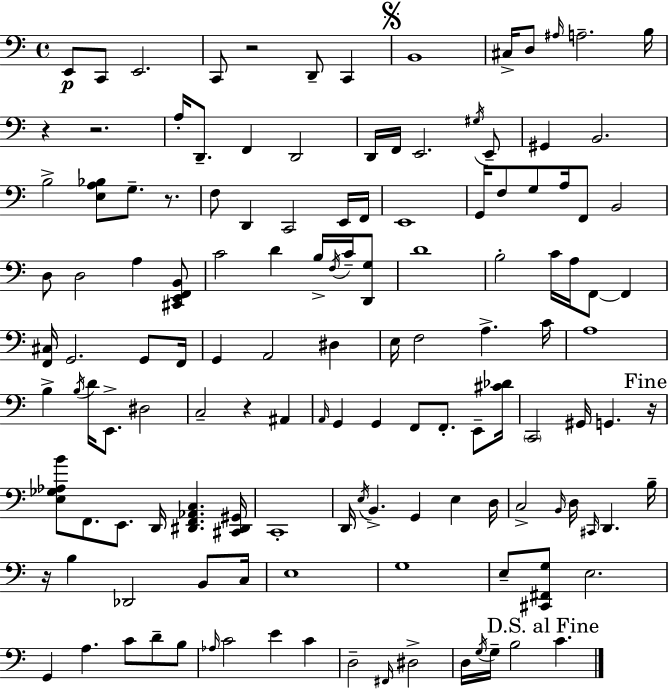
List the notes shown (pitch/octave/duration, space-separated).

E2/e C2/e E2/h. C2/e R/h D2/e C2/q B2/w C#3/s D3/e {A#3/s} A3/h. B3/s R/q R/h. A3/s D2/e. F2/q D2/h D2/s F2/s E2/h. {G#3/s} E2/e G#2/q B2/h. B3/h [E3,A3,Bb3]/e G3/e. R/e. F3/e D2/q C2/h E2/s F2/s E2/w G2/s F3/e G3/e A3/s F2/e B2/h D3/e D3/h A3/q [C#2,E2,F2,B2]/e C4/h D4/q B3/s {F3/s} C4/s [D2,G3]/e D4/w B3/h C4/s A3/s F2/e F2/q [F2,C#3]/s G2/h. G2/e F2/s G2/q A2/h D#3/q E3/s F3/h A3/q. C4/s A3/w B3/q {B3/s} D4/s E2/e. D#3/h C3/h R/q A#2/q {A2/s} G2/q G2/q F2/e F2/e. E2/e [C#4,Db4]/s C2/h G#2/s G2/q. R/s [E3,Gb3,Ab3,B4]/e F2/e. E2/e. D2/s [D#2,F2,Ab2,C3]/q. [C#2,D#2,G#2]/s C2/w D2/s {E3/s} B2/q. G2/q E3/q D3/s C3/h {B2/s} D3/s {C#2/s} D2/q. B3/s R/s B3/q Db2/h B2/e C3/s E3/w G3/w E3/e [C#2,F#2,G3]/e E3/h. G2/q A3/q. C4/e D4/e B3/e {Ab3/s} C4/h E4/q C4/q D3/h {F#2/s} D#3/h D3/s {G3/s} G3/s B3/h C4/q.